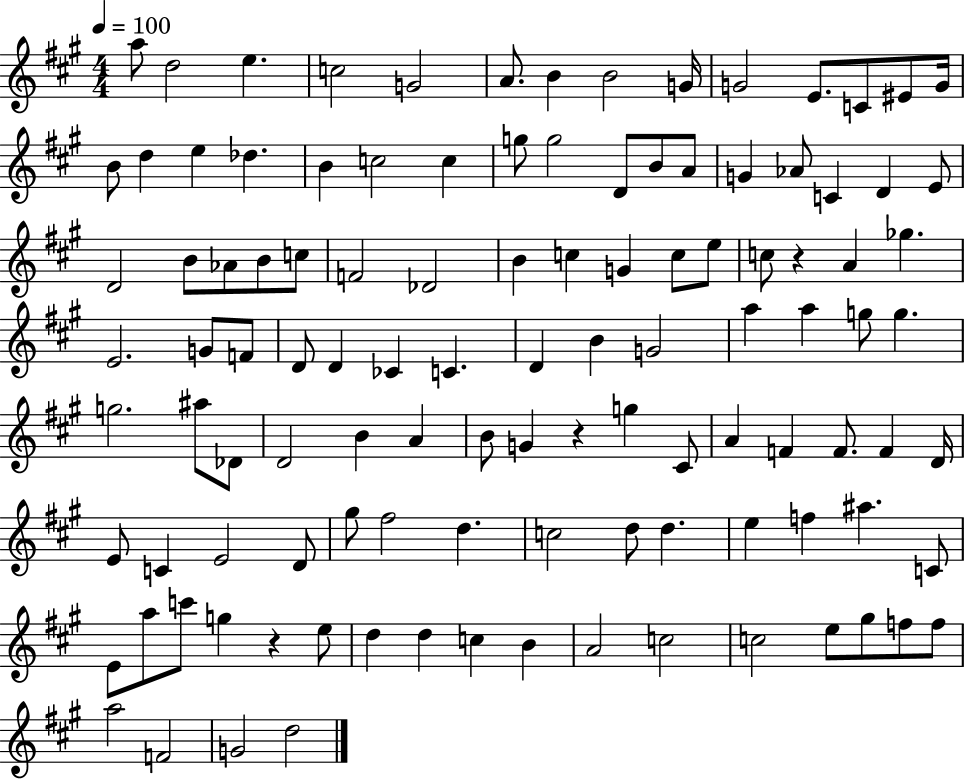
A5/e D5/h E5/q. C5/h G4/h A4/e. B4/q B4/h G4/s G4/h E4/e. C4/e E#4/e G4/s B4/e D5/q E5/q Db5/q. B4/q C5/h C5/q G5/e G5/h D4/e B4/e A4/e G4/q Ab4/e C4/q D4/q E4/e D4/h B4/e Ab4/e B4/e C5/e F4/h Db4/h B4/q C5/q G4/q C5/e E5/e C5/e R/q A4/q Gb5/q. E4/h. G4/e F4/e D4/e D4/q Cb4/q C4/q. D4/q B4/q G4/h A5/q A5/q G5/e G5/q. G5/h. A#5/e Db4/e D4/h B4/q A4/q B4/e G4/q R/q G5/q C#4/e A4/q F4/q F4/e. F4/q D4/s E4/e C4/q E4/h D4/e G#5/e F#5/h D5/q. C5/h D5/e D5/q. E5/q F5/q A#5/q. C4/e E4/e A5/e C6/e G5/q R/q E5/e D5/q D5/q C5/q B4/q A4/h C5/h C5/h E5/e G#5/e F5/e F5/e A5/h F4/h G4/h D5/h